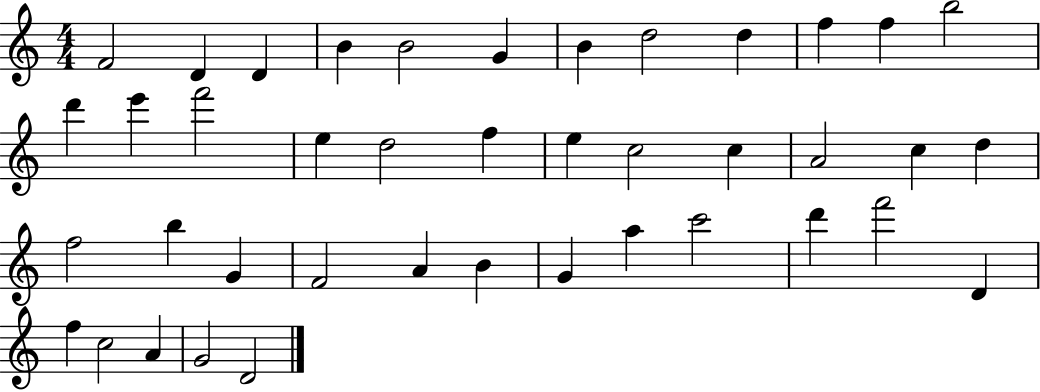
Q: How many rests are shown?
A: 0